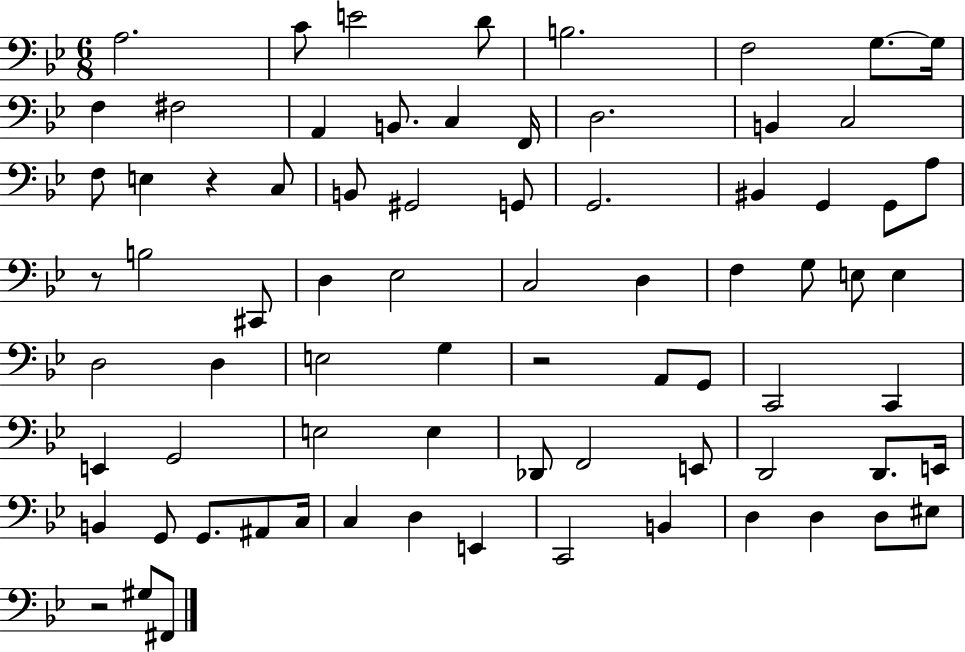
{
  \clef bass
  \numericTimeSignature
  \time 6/8
  \key bes \major
  a2. | c'8 e'2 d'8 | b2. | f2 g8.~ g16 | \break f4 fis2 | a,4 b,8. c4 f,16 | d2. | b,4 c2 | \break f8 e4 r4 c8 | b,8 gis,2 g,8 | g,2. | bis,4 g,4 g,8 a8 | \break r8 b2 cis,8 | d4 ees2 | c2 d4 | f4 g8 e8 e4 | \break d2 d4 | e2 g4 | r2 a,8 g,8 | c,2 c,4 | \break e,4 g,2 | e2 e4 | des,8 f,2 e,8 | d,2 d,8. e,16 | \break b,4 g,8 g,8. ais,8 c16 | c4 d4 e,4 | c,2 b,4 | d4 d4 d8 eis8 | \break r2 gis8 fis,8 | \bar "|."
}